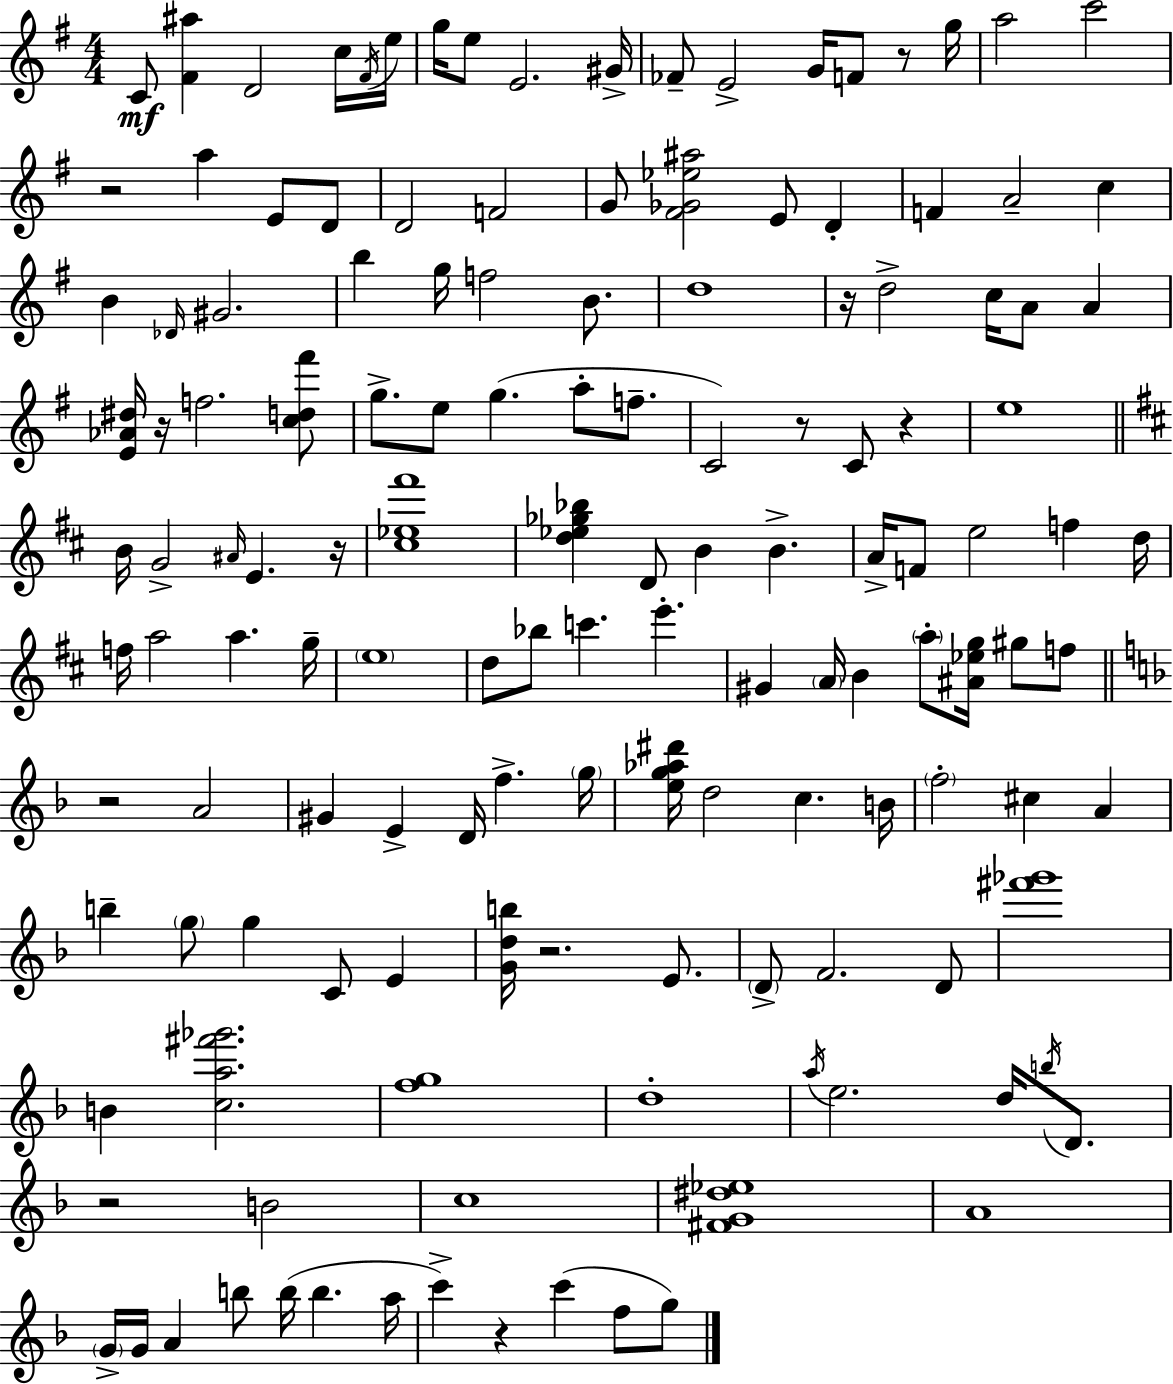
{
  \clef treble
  \numericTimeSignature
  \time 4/4
  \key e \minor
  c'8\mf <fis' ais''>4 d'2 c''16 \acciaccatura { fis'16 } e''16 | g''16 e''8 e'2. gis'16-> | fes'8-- e'2-> g'16 f'8 r8 g''16 | a''2 c'''2 | \break r2 a''4 e'8 d'8 | d'2 f'2 | g'8 <fis' ges' ees'' ais''>2 e'8 d'4-. | f'4 a'2-- c''4 | \break b'4 \grace { des'16 } gis'2. | b''4 g''16 f''2 b'8. | d''1 | r16 d''2-> c''16 a'8 a'4 | \break <e' aes' dis''>16 r16 f''2. <c'' d'' fis'''>8 | g''8.-> e''8 g''4.( a''8-. f''8.-- | c'2) r8 c'8 r4 | e''1 | \break \bar "||" \break \key d \major b'16 g'2-> \grace { ais'16 } e'4. r16 | <cis'' ees'' fis'''>1 | <d'' ees'' ges'' bes''>4 d'8 b'4 b'4.-> | a'16-> f'8 e''2 f''4 d''16 | \break f''16 a''2 a''4. g''16-- | \parenthesize e''1 | d''8 bes''8 c'''4. e'''4.-. | gis'4 \parenthesize a'16 b'4 \parenthesize a''8-. <ais' ees'' g''>16 gis''8 f''8 | \break \bar "||" \break \key f \major r2 a'2 | gis'4 e'4-> d'16 f''4.-> \parenthesize g''16 | <e'' g'' aes'' dis'''>16 d''2 c''4. b'16 | \parenthesize f''2-. cis''4 a'4 | \break b''4-- \parenthesize g''8 g''4 c'8 e'4 | <g' d'' b''>16 r2. e'8. | \parenthesize d'8-> f'2. d'8 | <fis''' ges'''>1 | \break b'4 <c'' a'' fis''' ges'''>2. | <f'' g''>1 | d''1-. | \acciaccatura { a''16 } e''2. d''16 \acciaccatura { b''16 } d'8. | \break r2 b'2 | c''1 | <fis' g' dis'' ees''>1 | a'1 | \break \parenthesize g'16-> g'16 a'4 b''8 b''16( b''4. a''16 | c'''4->) r4 c'''4( f''8 g''8) | \bar "|."
}